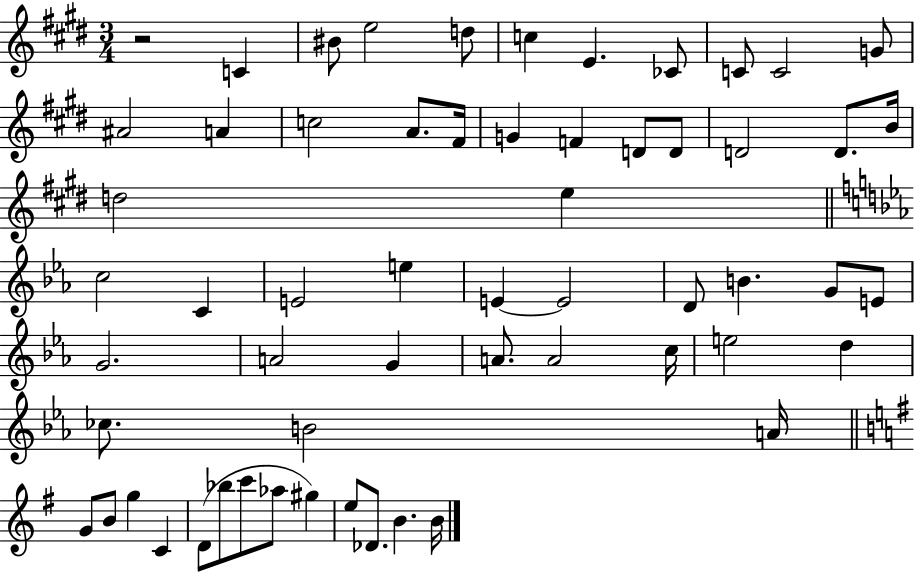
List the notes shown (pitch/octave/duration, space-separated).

R/h C4/q B#4/e E5/h D5/e C5/q E4/q. Cb4/e C4/e C4/h G4/e A#4/h A4/q C5/h A4/e. F#4/s G4/q F4/q D4/e D4/e D4/h D4/e. B4/s D5/h E5/q C5/h C4/q E4/h E5/q E4/q E4/h D4/e B4/q. G4/e E4/e G4/h. A4/h G4/q A4/e. A4/h C5/s E5/h D5/q Cb5/e. B4/h A4/s G4/e B4/e G5/q C4/q D4/e Bb5/e C6/e Ab5/e G#5/q E5/e Db4/e. B4/q. B4/s